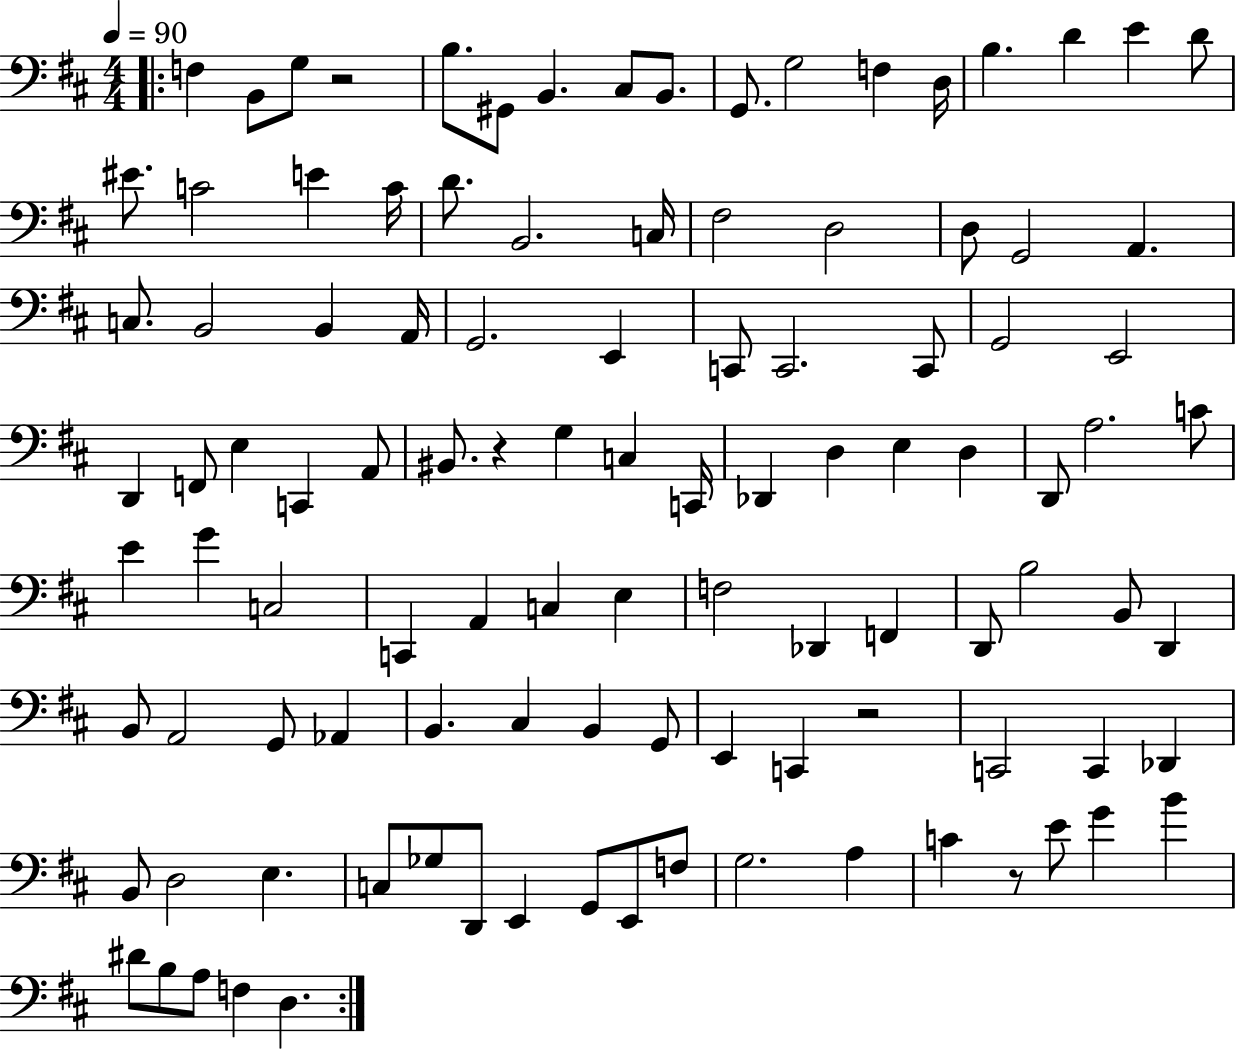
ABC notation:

X:1
T:
M:4/4
L:1/8
Q:1/4=90
K:D clef=bass
|: =F,2 B,, G, z4 | B,3/2 ^G,, B,,3 C, B,,3/2 | G,,3/2 G,4 =F,2 D,/2 | B,3 D2 E2 D |
^E3/2 =C4 =E2 =C/2 | D3/2 B,,6 =C,/2 | F,4 D,4 | D, G,,4 A,,3 |
=C,3/2 B,,4 B,,2 A,,/2 | G,,6 E,,2 | =C,, =C,,6 =C,, | G,,4 E,,4 |
D,,2 =F,, E,2 =C,,2 A,, | ^B,,3/2 z2 G,2 =C,2 =C,,/2 | _D,,2 =D,2 E,2 =D,2 | D,, A,6 =C |
E2 G2 =C,4 | =C,,2 A,,2 =C,2 E,2 | =F,4 _D,,2 =F,,2 | D,, B,4 B,, D,,2 |
B,, A,,4 G,, _A,,2 | B,,3 C,2 B,,2 G,, | E,,2 =C,,2 z4 | =C,,4 =C,,2 _D,,2 |
B,, D,4 E,3 | =C, _G, D,, E,,2 =G,, E,, =F, | G,6 A,2 | =C2 z E G2 B2 |
^D B, A, =F,2 =D,3 :|